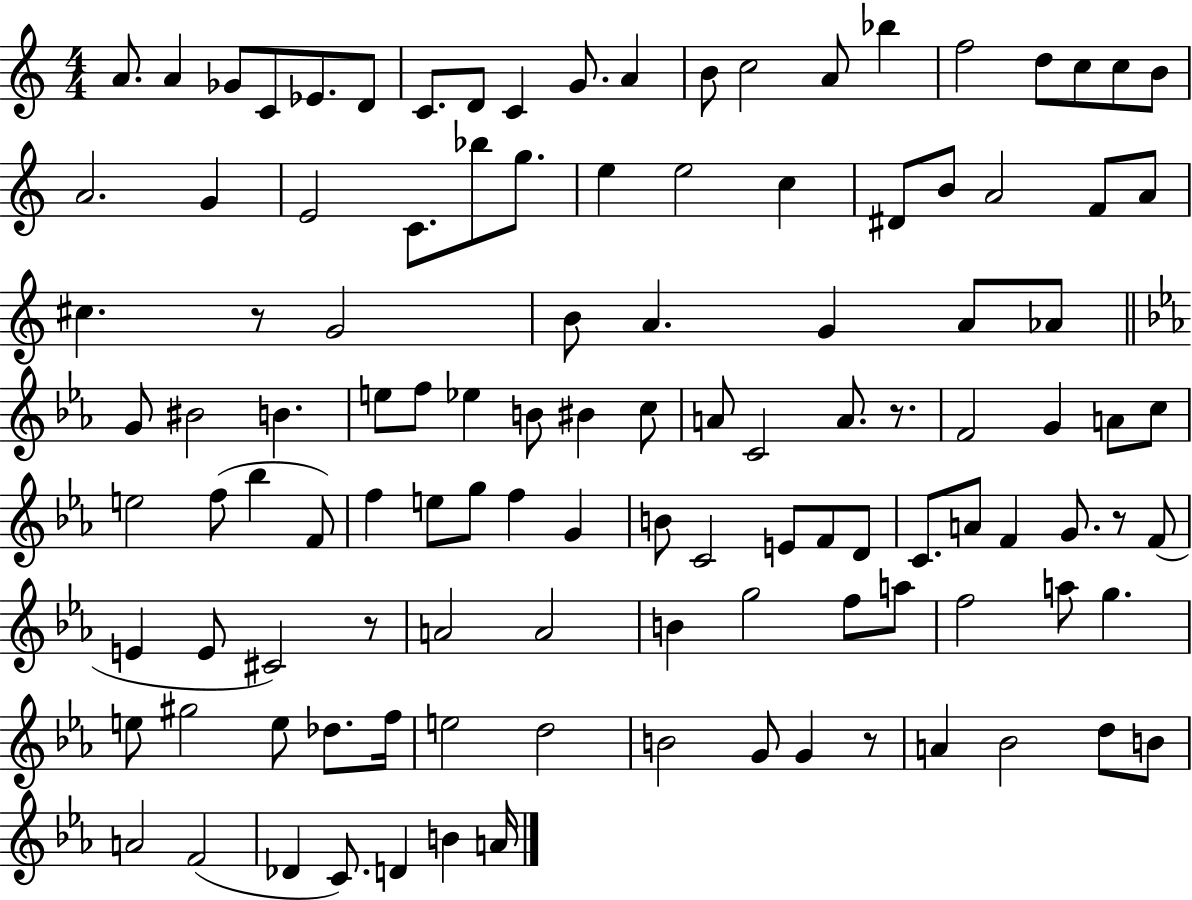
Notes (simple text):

A4/e. A4/q Gb4/e C4/e Eb4/e. D4/e C4/e. D4/e C4/q G4/e. A4/q B4/e C5/h A4/e Bb5/q F5/h D5/e C5/e C5/e B4/e A4/h. G4/q E4/h C4/e. Bb5/e G5/e. E5/q E5/h C5/q D#4/e B4/e A4/h F4/e A4/e C#5/q. R/e G4/h B4/e A4/q. G4/q A4/e Ab4/e G4/e B#4/h B4/q. E5/e F5/e Eb5/q B4/e B#4/q C5/e A4/e C4/h A4/e. R/e. F4/h G4/q A4/e C5/e E5/h F5/e Bb5/q F4/e F5/q E5/e G5/e F5/q G4/q B4/e C4/h E4/e F4/e D4/e C4/e. A4/e F4/q G4/e. R/e F4/e E4/q E4/e C#4/h R/e A4/h A4/h B4/q G5/h F5/e A5/e F5/h A5/e G5/q. E5/e G#5/h E5/e Db5/e. F5/s E5/h D5/h B4/h G4/e G4/q R/e A4/q Bb4/h D5/e B4/e A4/h F4/h Db4/q C4/e. D4/q B4/q A4/s